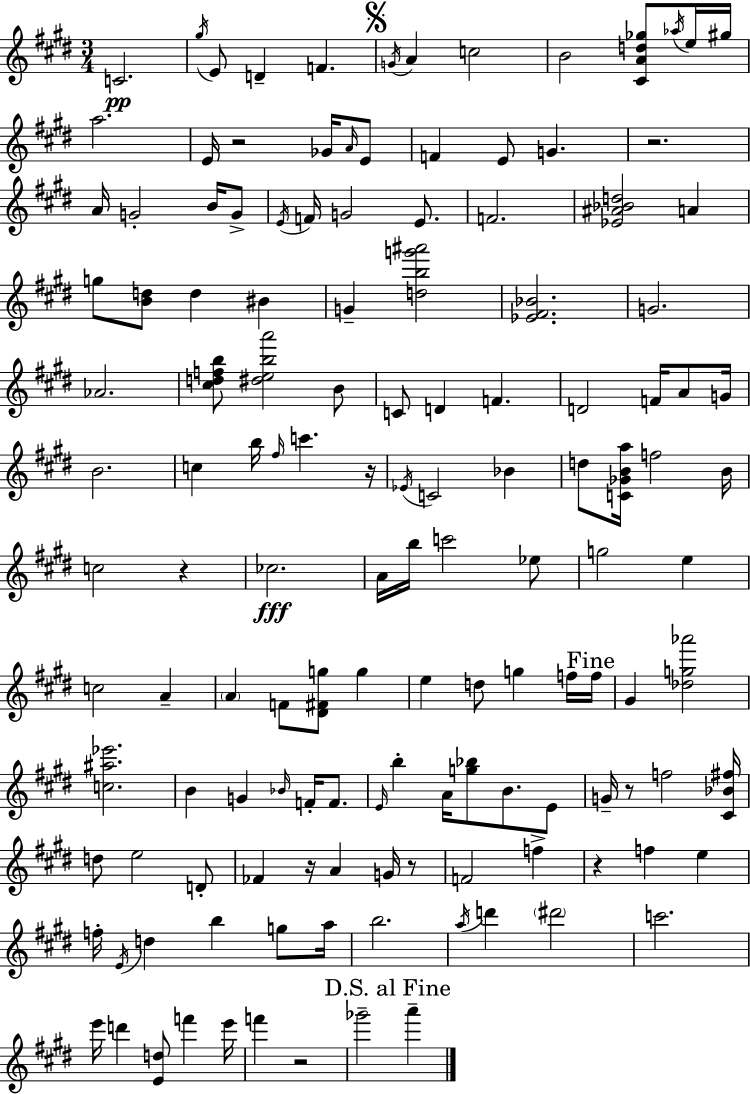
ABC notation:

X:1
T:
M:3/4
L:1/8
K:E
!pp!=C6 | {/g/2} E !tenuto!=D2 =F3 !segno!| {/=G/2} A2 =c4 | B4 [CA=d_g] {/_a/2} e/2 ^g/2 |
a6 | E/2 z4 _G/2 {A/2} E | =F2 E =G3 | z6 |
A/2 .=G4 B/2 !accent!=G | {/E/2} =F/2 =G4 E3/2 | =F6 | [_E^A_B=d]4 =A2 |
=g [B=d] =d2 ^B2 | !tenuto!=G2 [=db=g'^a']4 | [_EF_B]6 | =G6 |
_A6 | [c=d=fb] [^deba']4 B | =C =D2 =F3 | =D4 =F/2 A =G/2 |
B6 | =c2 b/2 {f/2} =c'3 z/2 | {/_E/2} =C4 _B2 | =d [=C_GBa]/2 =f4 B/2 |
=c4 z2 | !fff!_c6 | A/2 b/2 =c'4 _e | =g4 e2 |
=c4 !tenuto!A2 | A2 =F [D^F=g] =g2 | e2 =d =g2 =f/2 =f/2 "^Fine"| G2 [_d=g_a']4 |
[=c^a_e']6 | B2 =G2 {_B/2} .=F/2 =F3/2 | {E/2} .b2 A/2 [=g_b] =B3/2 E | !tenuto!=G/2 z =f4 [C_B^f]/2 |
=d e4 .=D | _F2 z/2 A2 =G/2 z | =F4 !accent!=f2 | z2 =f2 e2 |
.=f/2 {/E/2} =d2 b2 =g a/2 | b6 | {/a/2} =d'2 ^d'4 | =c'6 |
e'/2 =d'2 [E=d] =f'2 e'/2 | =f'2 z4 | !tenuto!_g'4 !tenuto!a'2 "^D.S. al Fine"|]